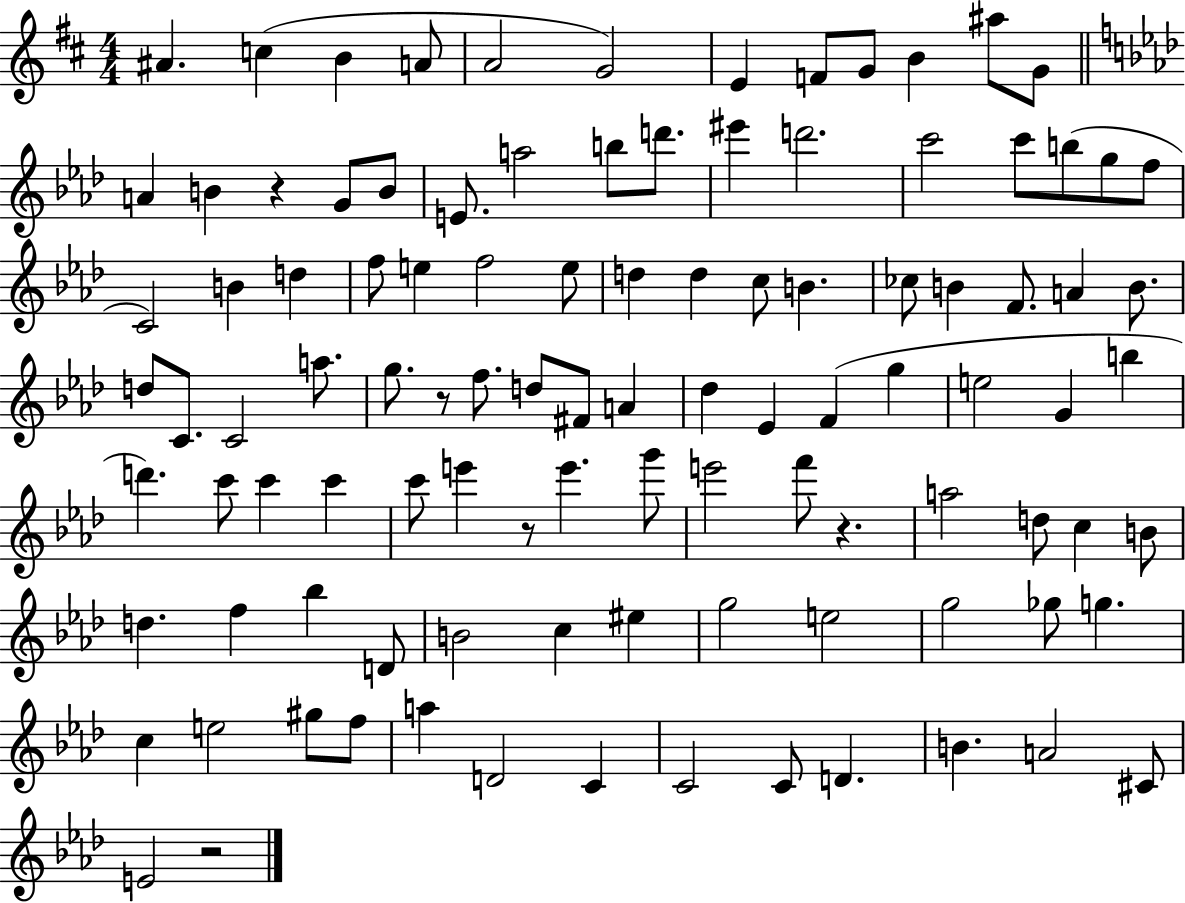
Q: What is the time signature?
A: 4/4